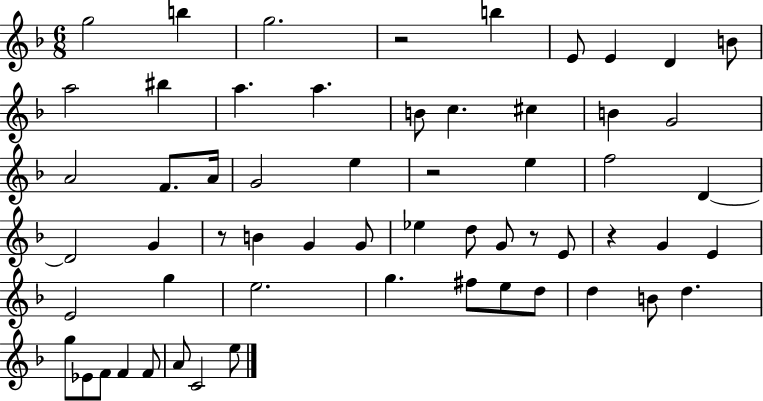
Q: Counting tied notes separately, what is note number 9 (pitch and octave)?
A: A5